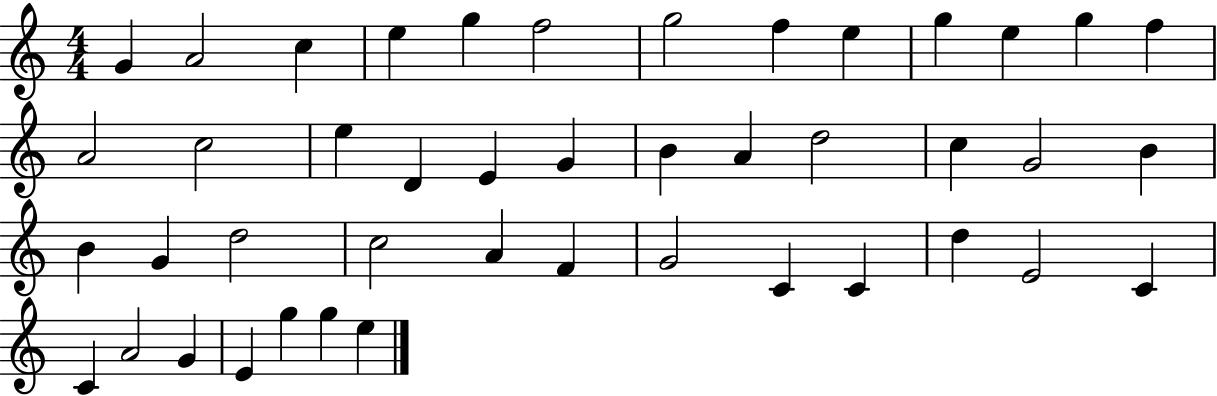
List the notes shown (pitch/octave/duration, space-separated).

G4/q A4/h C5/q E5/q G5/q F5/h G5/h F5/q E5/q G5/q E5/q G5/q F5/q A4/h C5/h E5/q D4/q E4/q G4/q B4/q A4/q D5/h C5/q G4/h B4/q B4/q G4/q D5/h C5/h A4/q F4/q G4/h C4/q C4/q D5/q E4/h C4/q C4/q A4/h G4/q E4/q G5/q G5/q E5/q